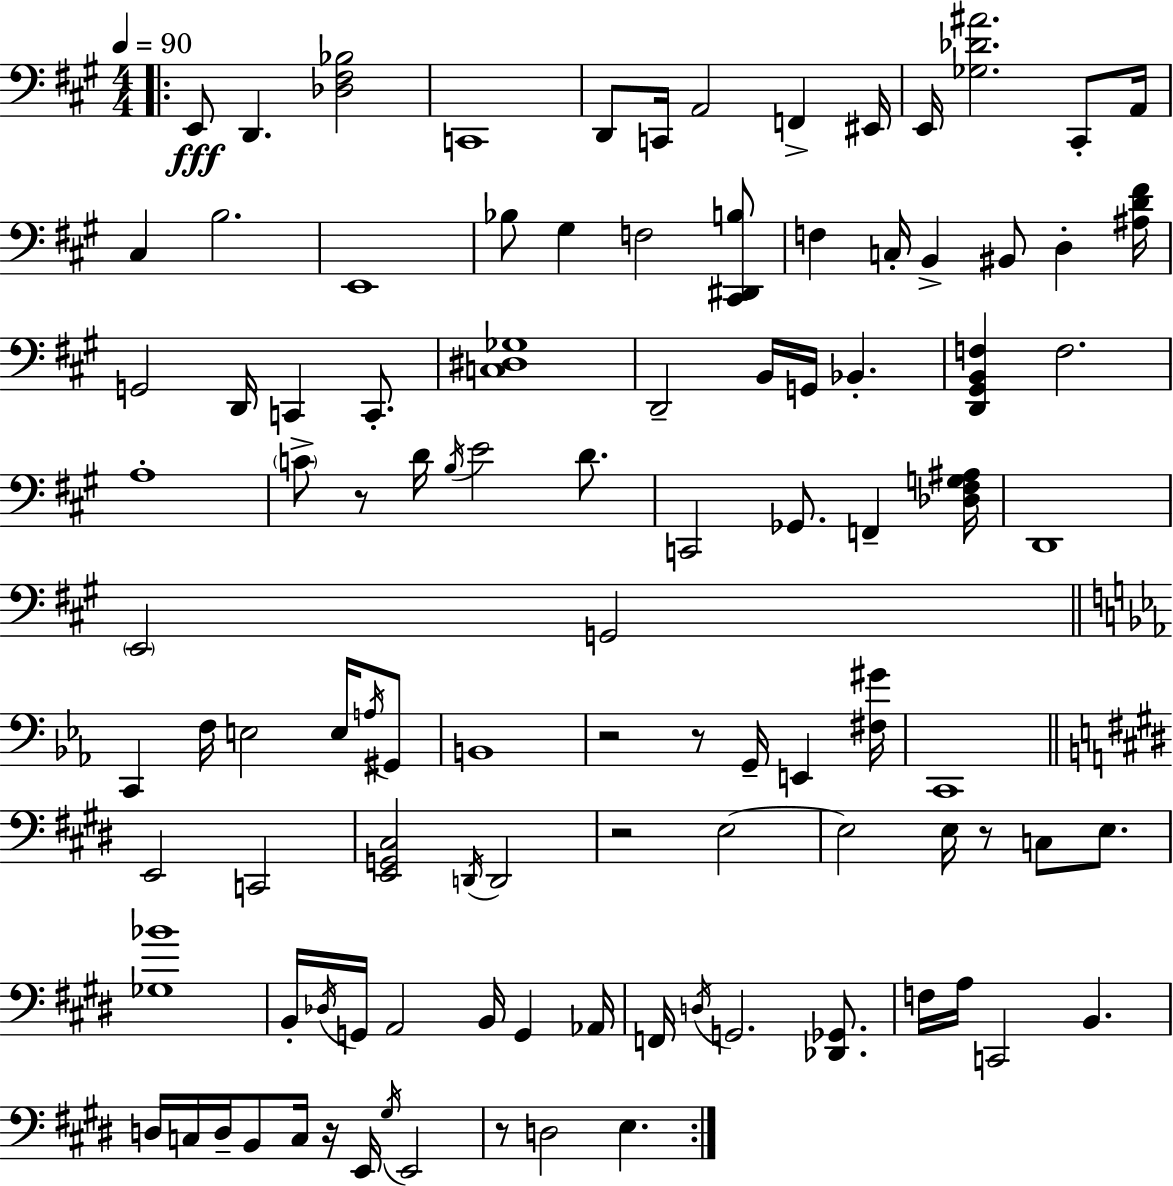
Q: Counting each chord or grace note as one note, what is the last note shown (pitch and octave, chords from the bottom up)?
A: E3